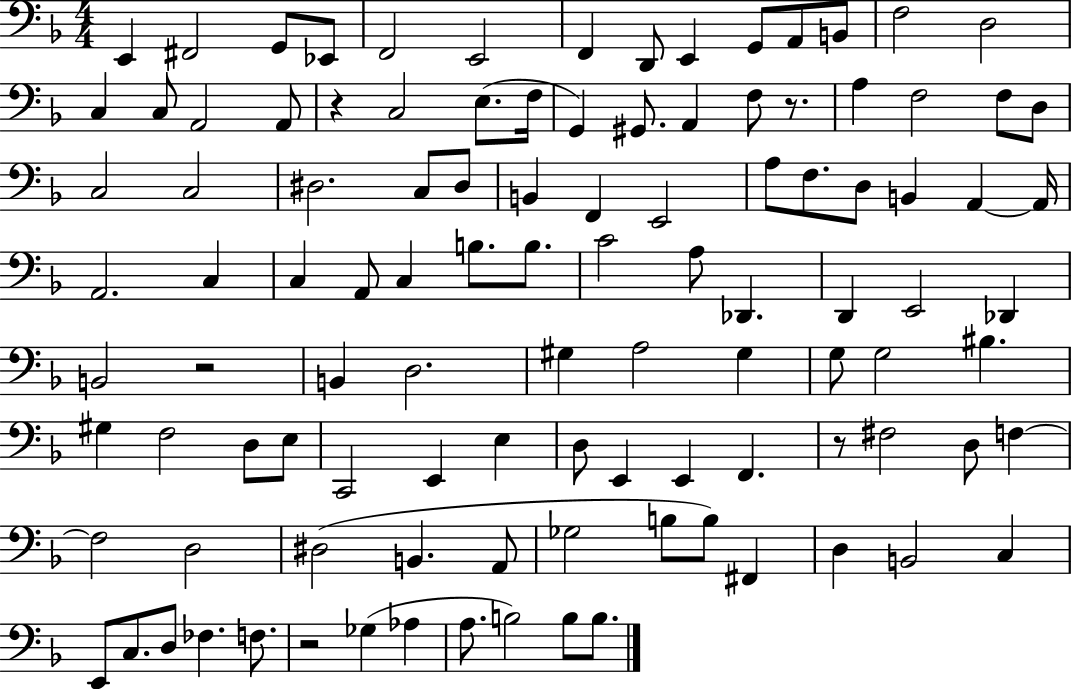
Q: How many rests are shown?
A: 5